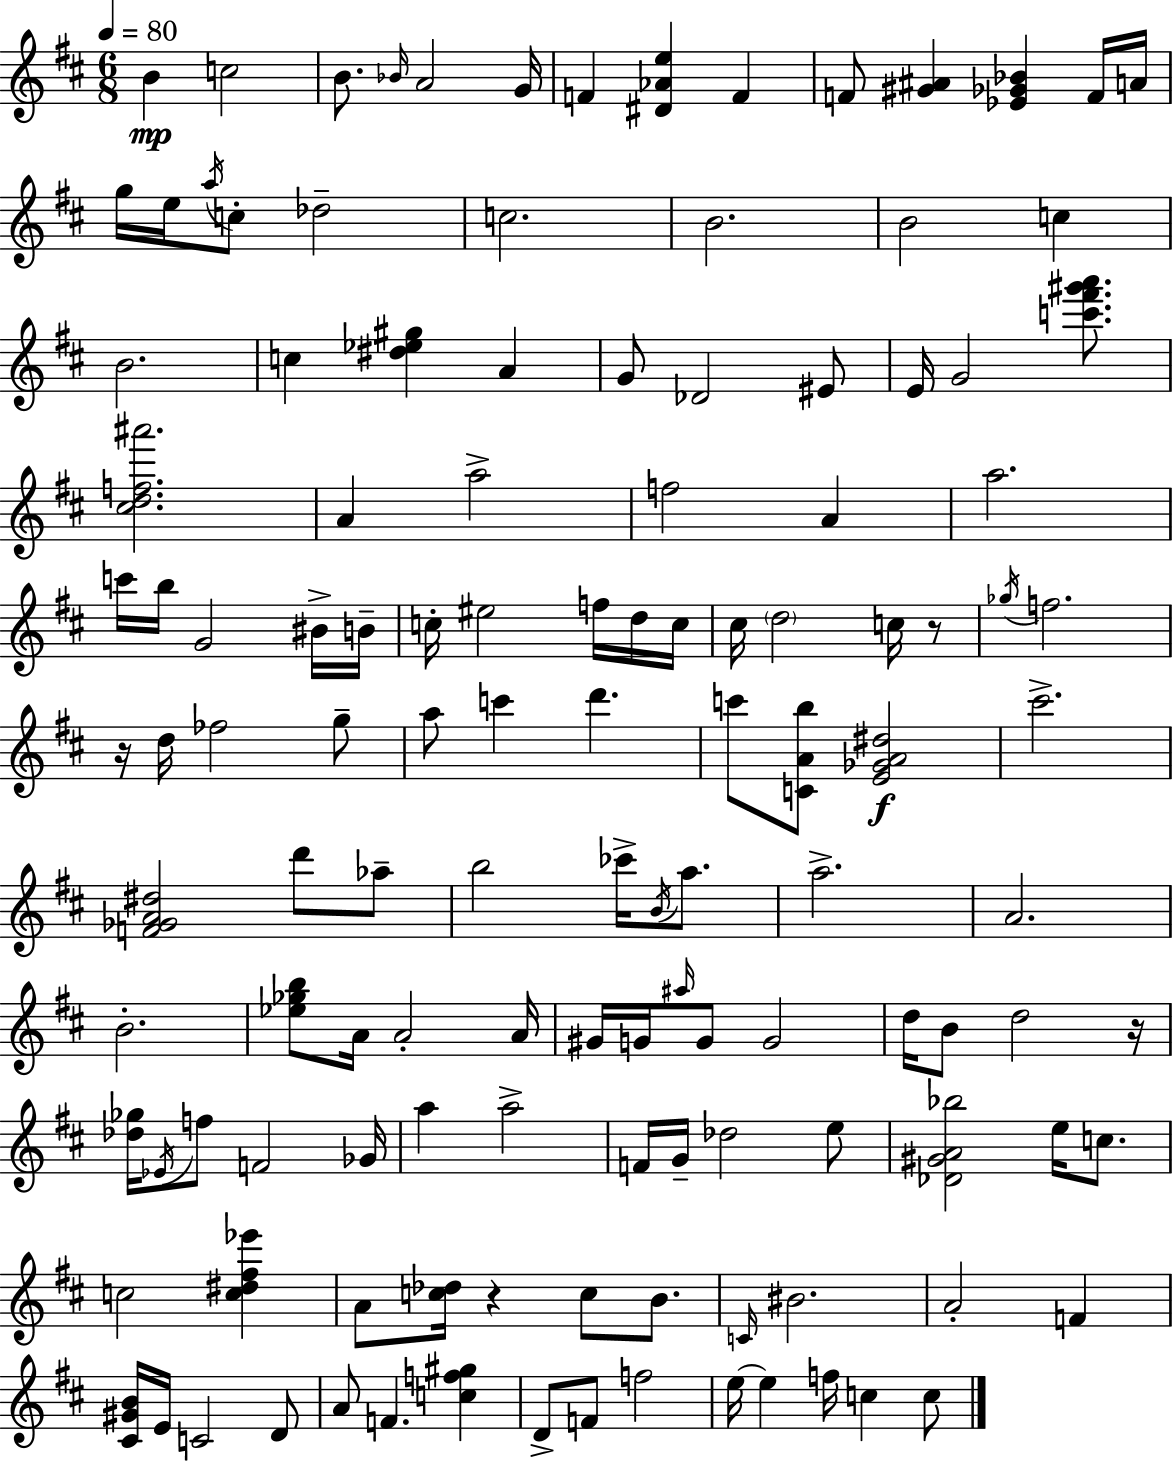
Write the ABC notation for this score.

X:1
T:
M:6/8
L:1/8
Q:1/4=80
K:D
!mp!B2 =c4 | B3/2 {_B/2} A4 G/2 | =F2 [^D_Ae]2 =F2 | =F [^G^A]2 [_E_G_B]2 =F/2 =A/2 |
g/2 e/2 {/a/2} .=c !tenuto!_d4 | =c6 | B6 | B4 =c2 |
B6 | =c2 [^d_e^g]2 A2 | G _D4 ^E | E/2 G4 [=c'f'^g'a']3/2 |
[cd=f^a']6 | A2 !accent!a4 | =f4 A2 | a6 |
=c'/2 b/2 G4 !accent!^B/2 !tenuto!=B/2 | .=c/2 ^e4 =f/2 d/2 =c/2 | c/2 d4 =c/2 z | {/_g/2} =f6 |
z/2 d/2 _f4 !tenuto!g | a =c'2 d'3 | =c' [=CAb] !f![E_GA^d]4 | !accent!c'6 |
[=F_GA^d]4 =d' !tenuto!_a | b4 !accent!_c'/2 {/B/2} a3/2 | !accent!a6 | A6 |
.B6 | [_e_gb] A/2 .A4 A/2 | ^G/2 =G/2 {^a/2} =G =G4 | d/2 B d4 z/2 |
[_d_g]/2 {/_E/2} =f =F4 _G/2 | a2 !accent!a4 | =F/2 !tenuto!G/2 _d4 e | [_D^GA_b]4 e/2 =c3/2 |
=c4 [=c^df_e']2 | A [=c_d]/2 z2 =c B3/2 | {=C/2} ^B6 | .A4 =F2 |
[C^GB]/2 E/2 =C4 D | A =F3 [=c=f^g]2 | !accent!D =F =f4 | e/2- e2 =f/2 =c2 =c |]